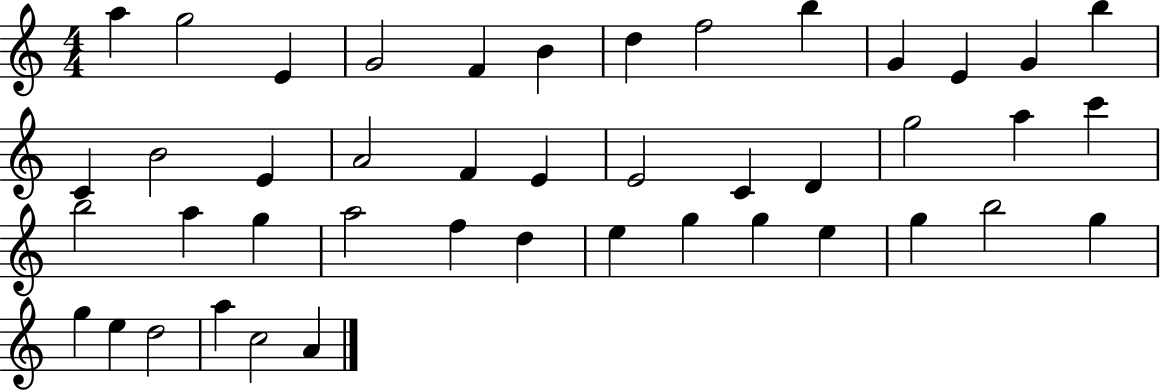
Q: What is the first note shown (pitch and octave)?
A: A5